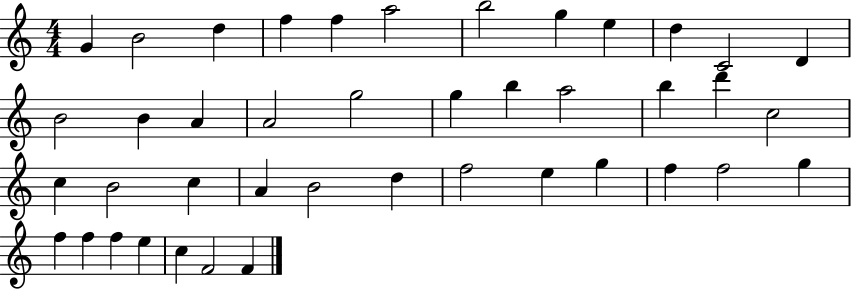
{
  \clef treble
  \numericTimeSignature
  \time 4/4
  \key c \major
  g'4 b'2 d''4 | f''4 f''4 a''2 | b''2 g''4 e''4 | d''4 c'2 d'4 | \break b'2 b'4 a'4 | a'2 g''2 | g''4 b''4 a''2 | b''4 d'''4 c''2 | \break c''4 b'2 c''4 | a'4 b'2 d''4 | f''2 e''4 g''4 | f''4 f''2 g''4 | \break f''4 f''4 f''4 e''4 | c''4 f'2 f'4 | \bar "|."
}